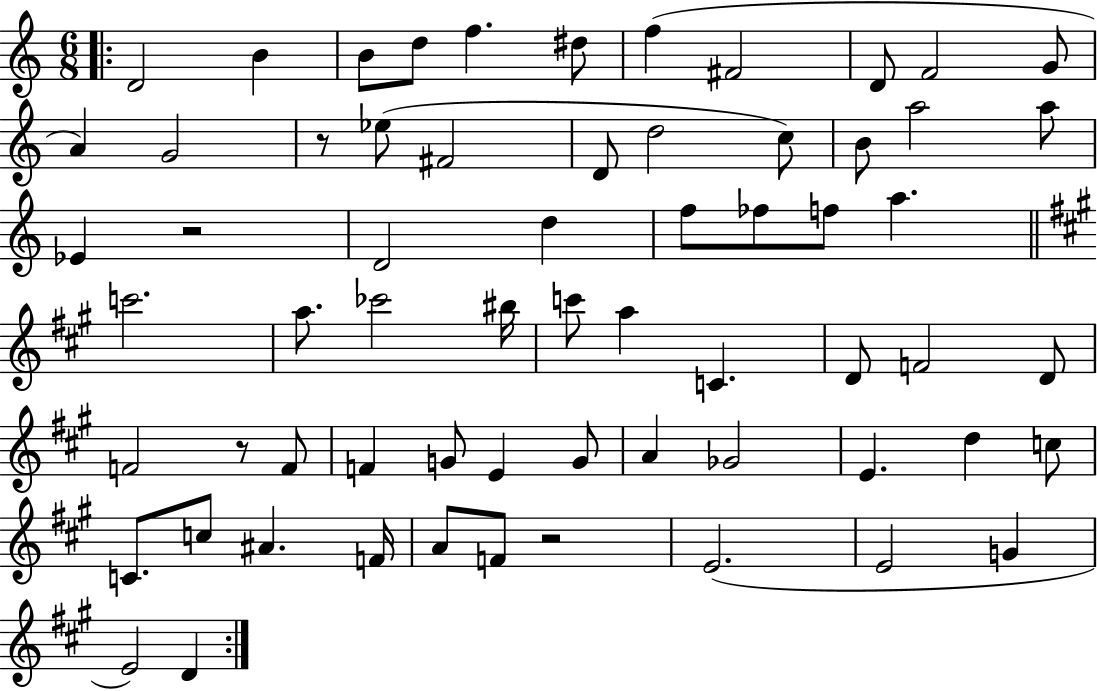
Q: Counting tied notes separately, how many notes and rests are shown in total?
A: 64